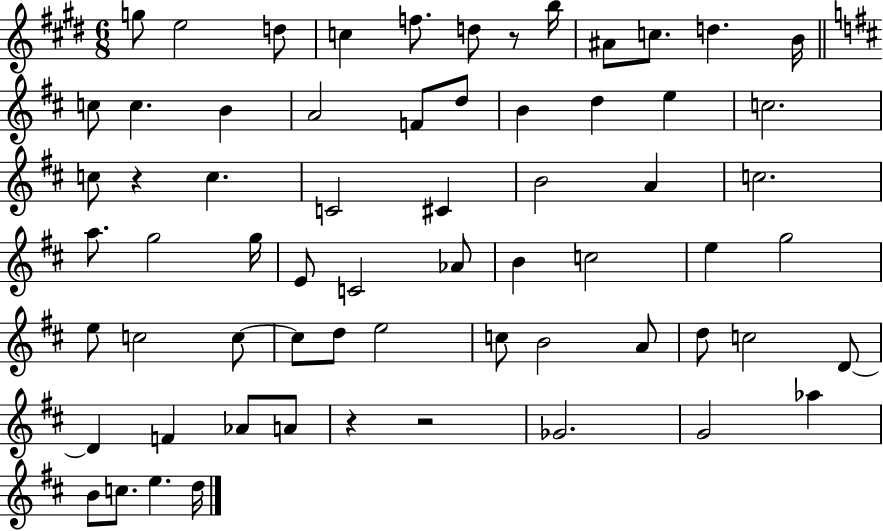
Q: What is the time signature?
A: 6/8